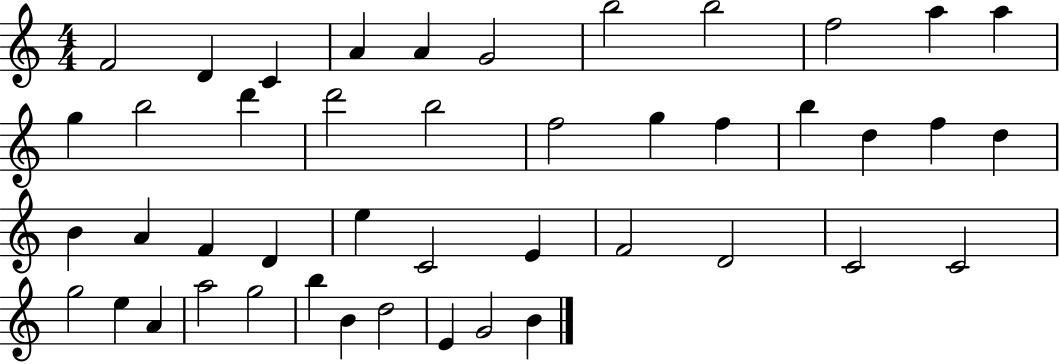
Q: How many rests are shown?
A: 0